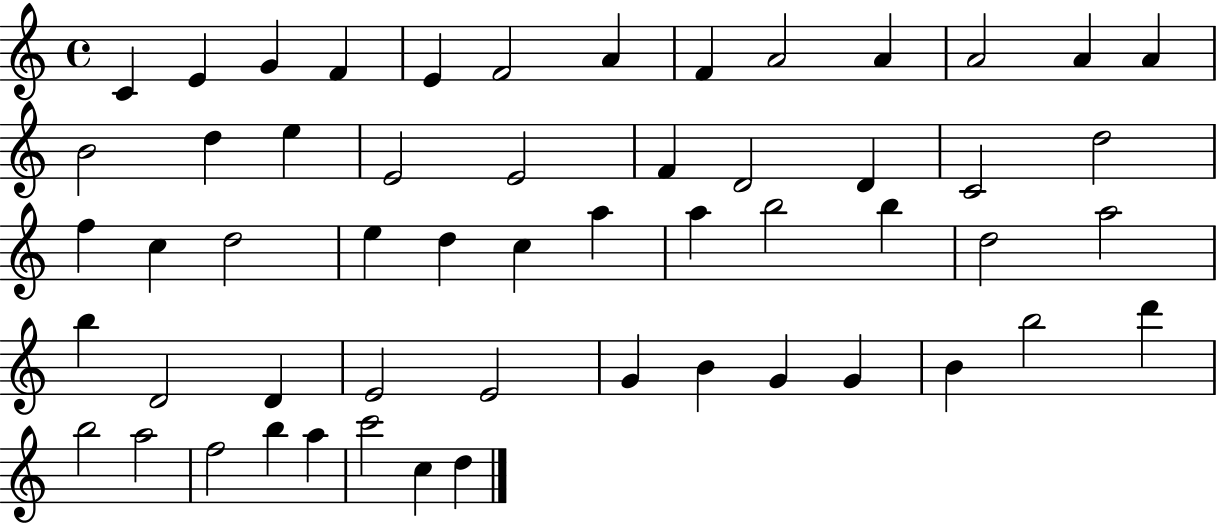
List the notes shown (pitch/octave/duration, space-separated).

C4/q E4/q G4/q F4/q E4/q F4/h A4/q F4/q A4/h A4/q A4/h A4/q A4/q B4/h D5/q E5/q E4/h E4/h F4/q D4/h D4/q C4/h D5/h F5/q C5/q D5/h E5/q D5/q C5/q A5/q A5/q B5/h B5/q D5/h A5/h B5/q D4/h D4/q E4/h E4/h G4/q B4/q G4/q G4/q B4/q B5/h D6/q B5/h A5/h F5/h B5/q A5/q C6/h C5/q D5/q